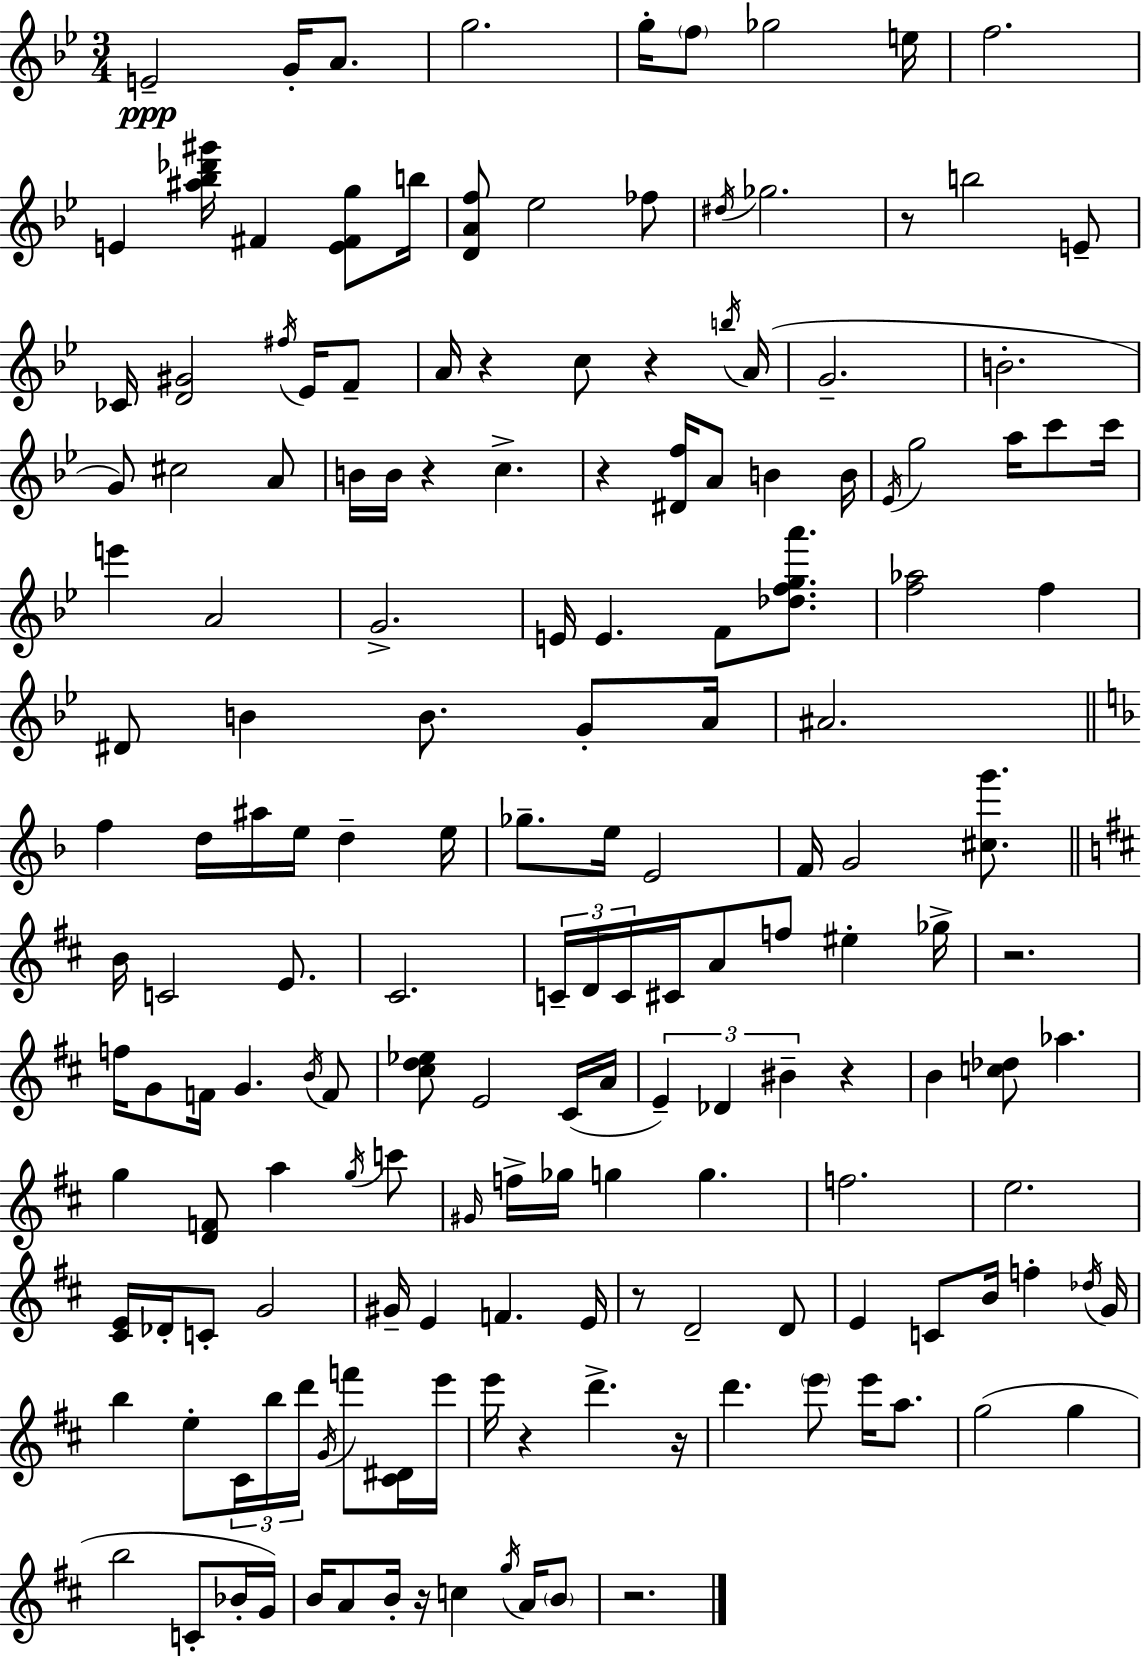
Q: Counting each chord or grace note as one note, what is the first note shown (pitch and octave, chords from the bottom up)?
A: E4